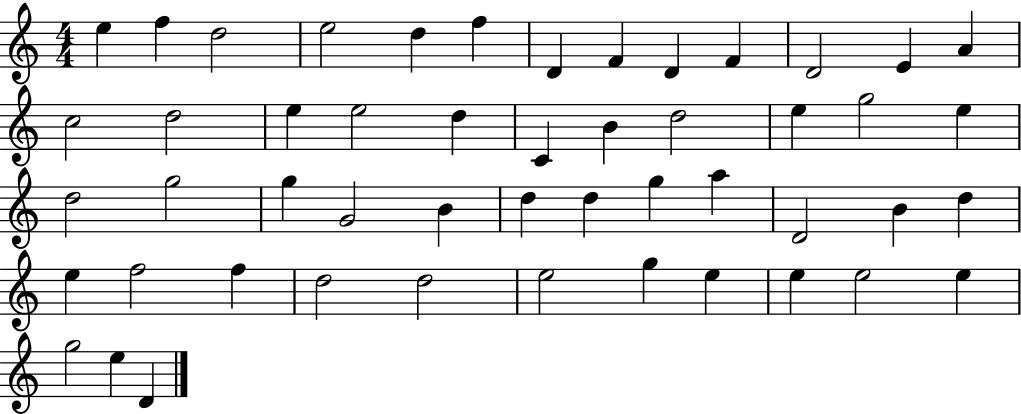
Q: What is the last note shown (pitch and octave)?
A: D4